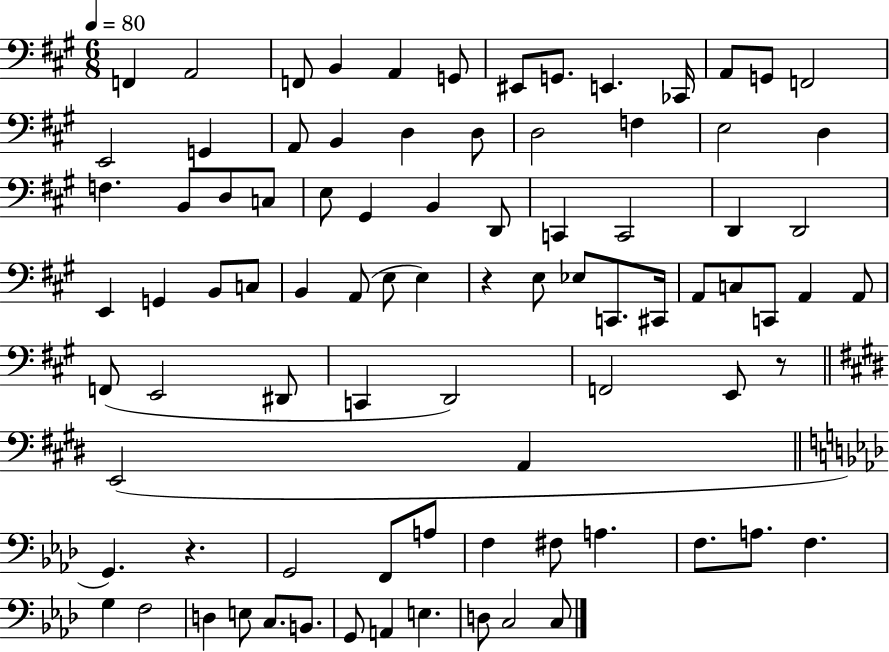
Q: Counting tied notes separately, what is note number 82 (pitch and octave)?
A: C3